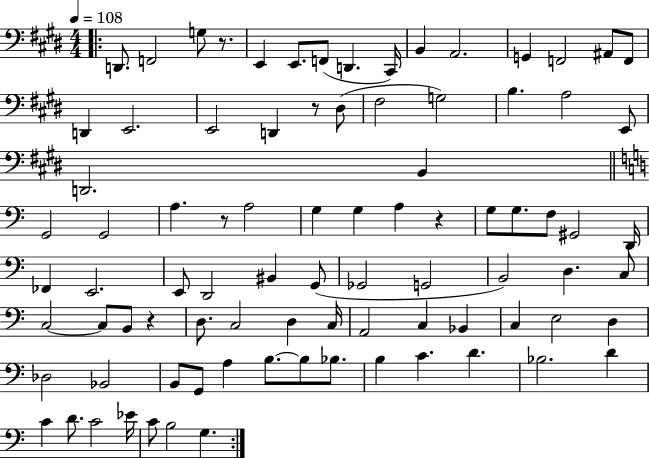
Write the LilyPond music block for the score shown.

{
  \clef bass
  \numericTimeSignature
  \time 4/4
  \key e \major
  \tempo 4 = 108
  \repeat volta 2 { \bar ".|:" d,8. f,2 g8 r8. | e,4 e,8. f,8( d,4. cis,16) | b,4 a,2. | g,4 f,2 ais,8 f,8 | \break d,4 e,2. | e,2 d,4 r8 dis8( | fis2 g2) | b4. a2 e,8 | \break d,2. b,4 | \bar "||" \break \key c \major g,2 g,2 | a4. r8 a2 | g4 g4 a4 r4 | g8 g8. f8 gis,2 d,16 | \break fes,4 e,2. | e,8 d,2 bis,4 g,8( | ges,2 g,2 | b,2) d4. c8 | \break c2~ c8 b,8 r4 | d8. c2 d4 c16 | a,2 c4 bes,4 | c4 e2 d4 | \break des2 bes,2 | b,8 g,8 a4 b8.~ b8 bes8. | b4 c'4. d'4. | bes2. d'4 | \break c'4 d'8. c'2 ees'16 | c'8 b2 g4. | }
}